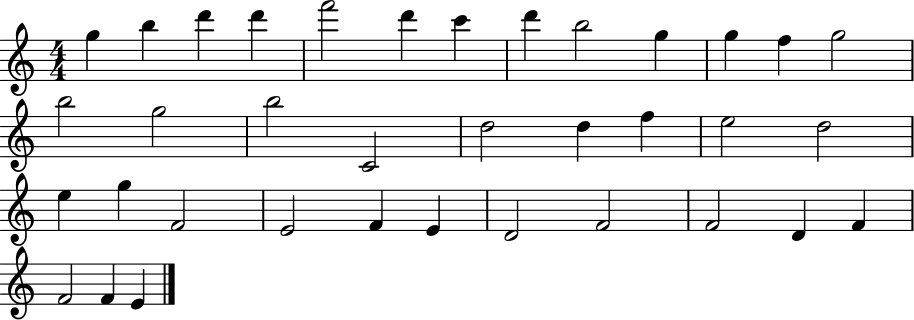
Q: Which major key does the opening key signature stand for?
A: C major